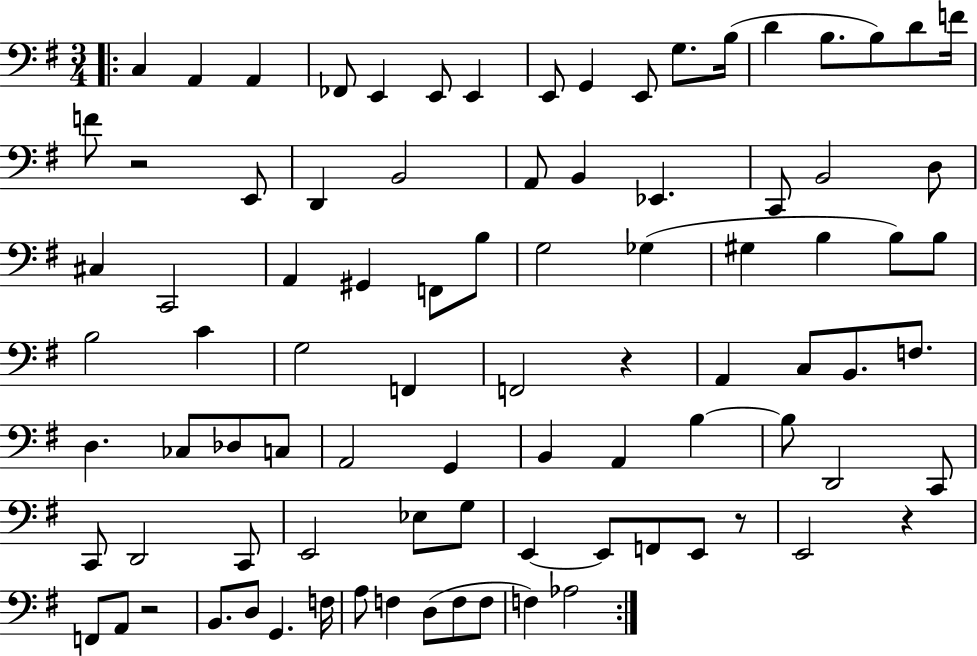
C3/q A2/q A2/q Fb2/e E2/q E2/e E2/q E2/e G2/q E2/e G3/e. B3/s D4/q B3/e. B3/e D4/e F4/s F4/e R/h E2/e D2/q B2/h A2/e B2/q Eb2/q. C2/e B2/h D3/e C#3/q C2/h A2/q G#2/q F2/e B3/e G3/h Gb3/q G#3/q B3/q B3/e B3/e B3/h C4/q G3/h F2/q F2/h R/q A2/q C3/e B2/e. F3/e. D3/q. Cb3/e Db3/e C3/e A2/h G2/q B2/q A2/q B3/q B3/e D2/h C2/e C2/e D2/h C2/e E2/h Eb3/e G3/e E2/q E2/e F2/e E2/e R/e E2/h R/q F2/e A2/e R/h B2/e. D3/e G2/q. F3/s A3/e F3/q D3/e F3/e F3/e F3/q Ab3/h